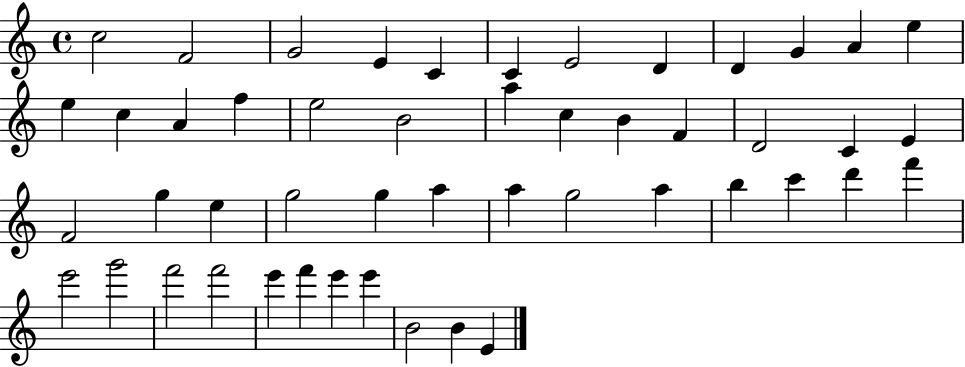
{
  \clef treble
  \time 4/4
  \defaultTimeSignature
  \key c \major
  c''2 f'2 | g'2 e'4 c'4 | c'4 e'2 d'4 | d'4 g'4 a'4 e''4 | \break e''4 c''4 a'4 f''4 | e''2 b'2 | a''4 c''4 b'4 f'4 | d'2 c'4 e'4 | \break f'2 g''4 e''4 | g''2 g''4 a''4 | a''4 g''2 a''4 | b''4 c'''4 d'''4 f'''4 | \break e'''2 g'''2 | f'''2 f'''2 | e'''4 f'''4 e'''4 e'''4 | b'2 b'4 e'4 | \break \bar "|."
}